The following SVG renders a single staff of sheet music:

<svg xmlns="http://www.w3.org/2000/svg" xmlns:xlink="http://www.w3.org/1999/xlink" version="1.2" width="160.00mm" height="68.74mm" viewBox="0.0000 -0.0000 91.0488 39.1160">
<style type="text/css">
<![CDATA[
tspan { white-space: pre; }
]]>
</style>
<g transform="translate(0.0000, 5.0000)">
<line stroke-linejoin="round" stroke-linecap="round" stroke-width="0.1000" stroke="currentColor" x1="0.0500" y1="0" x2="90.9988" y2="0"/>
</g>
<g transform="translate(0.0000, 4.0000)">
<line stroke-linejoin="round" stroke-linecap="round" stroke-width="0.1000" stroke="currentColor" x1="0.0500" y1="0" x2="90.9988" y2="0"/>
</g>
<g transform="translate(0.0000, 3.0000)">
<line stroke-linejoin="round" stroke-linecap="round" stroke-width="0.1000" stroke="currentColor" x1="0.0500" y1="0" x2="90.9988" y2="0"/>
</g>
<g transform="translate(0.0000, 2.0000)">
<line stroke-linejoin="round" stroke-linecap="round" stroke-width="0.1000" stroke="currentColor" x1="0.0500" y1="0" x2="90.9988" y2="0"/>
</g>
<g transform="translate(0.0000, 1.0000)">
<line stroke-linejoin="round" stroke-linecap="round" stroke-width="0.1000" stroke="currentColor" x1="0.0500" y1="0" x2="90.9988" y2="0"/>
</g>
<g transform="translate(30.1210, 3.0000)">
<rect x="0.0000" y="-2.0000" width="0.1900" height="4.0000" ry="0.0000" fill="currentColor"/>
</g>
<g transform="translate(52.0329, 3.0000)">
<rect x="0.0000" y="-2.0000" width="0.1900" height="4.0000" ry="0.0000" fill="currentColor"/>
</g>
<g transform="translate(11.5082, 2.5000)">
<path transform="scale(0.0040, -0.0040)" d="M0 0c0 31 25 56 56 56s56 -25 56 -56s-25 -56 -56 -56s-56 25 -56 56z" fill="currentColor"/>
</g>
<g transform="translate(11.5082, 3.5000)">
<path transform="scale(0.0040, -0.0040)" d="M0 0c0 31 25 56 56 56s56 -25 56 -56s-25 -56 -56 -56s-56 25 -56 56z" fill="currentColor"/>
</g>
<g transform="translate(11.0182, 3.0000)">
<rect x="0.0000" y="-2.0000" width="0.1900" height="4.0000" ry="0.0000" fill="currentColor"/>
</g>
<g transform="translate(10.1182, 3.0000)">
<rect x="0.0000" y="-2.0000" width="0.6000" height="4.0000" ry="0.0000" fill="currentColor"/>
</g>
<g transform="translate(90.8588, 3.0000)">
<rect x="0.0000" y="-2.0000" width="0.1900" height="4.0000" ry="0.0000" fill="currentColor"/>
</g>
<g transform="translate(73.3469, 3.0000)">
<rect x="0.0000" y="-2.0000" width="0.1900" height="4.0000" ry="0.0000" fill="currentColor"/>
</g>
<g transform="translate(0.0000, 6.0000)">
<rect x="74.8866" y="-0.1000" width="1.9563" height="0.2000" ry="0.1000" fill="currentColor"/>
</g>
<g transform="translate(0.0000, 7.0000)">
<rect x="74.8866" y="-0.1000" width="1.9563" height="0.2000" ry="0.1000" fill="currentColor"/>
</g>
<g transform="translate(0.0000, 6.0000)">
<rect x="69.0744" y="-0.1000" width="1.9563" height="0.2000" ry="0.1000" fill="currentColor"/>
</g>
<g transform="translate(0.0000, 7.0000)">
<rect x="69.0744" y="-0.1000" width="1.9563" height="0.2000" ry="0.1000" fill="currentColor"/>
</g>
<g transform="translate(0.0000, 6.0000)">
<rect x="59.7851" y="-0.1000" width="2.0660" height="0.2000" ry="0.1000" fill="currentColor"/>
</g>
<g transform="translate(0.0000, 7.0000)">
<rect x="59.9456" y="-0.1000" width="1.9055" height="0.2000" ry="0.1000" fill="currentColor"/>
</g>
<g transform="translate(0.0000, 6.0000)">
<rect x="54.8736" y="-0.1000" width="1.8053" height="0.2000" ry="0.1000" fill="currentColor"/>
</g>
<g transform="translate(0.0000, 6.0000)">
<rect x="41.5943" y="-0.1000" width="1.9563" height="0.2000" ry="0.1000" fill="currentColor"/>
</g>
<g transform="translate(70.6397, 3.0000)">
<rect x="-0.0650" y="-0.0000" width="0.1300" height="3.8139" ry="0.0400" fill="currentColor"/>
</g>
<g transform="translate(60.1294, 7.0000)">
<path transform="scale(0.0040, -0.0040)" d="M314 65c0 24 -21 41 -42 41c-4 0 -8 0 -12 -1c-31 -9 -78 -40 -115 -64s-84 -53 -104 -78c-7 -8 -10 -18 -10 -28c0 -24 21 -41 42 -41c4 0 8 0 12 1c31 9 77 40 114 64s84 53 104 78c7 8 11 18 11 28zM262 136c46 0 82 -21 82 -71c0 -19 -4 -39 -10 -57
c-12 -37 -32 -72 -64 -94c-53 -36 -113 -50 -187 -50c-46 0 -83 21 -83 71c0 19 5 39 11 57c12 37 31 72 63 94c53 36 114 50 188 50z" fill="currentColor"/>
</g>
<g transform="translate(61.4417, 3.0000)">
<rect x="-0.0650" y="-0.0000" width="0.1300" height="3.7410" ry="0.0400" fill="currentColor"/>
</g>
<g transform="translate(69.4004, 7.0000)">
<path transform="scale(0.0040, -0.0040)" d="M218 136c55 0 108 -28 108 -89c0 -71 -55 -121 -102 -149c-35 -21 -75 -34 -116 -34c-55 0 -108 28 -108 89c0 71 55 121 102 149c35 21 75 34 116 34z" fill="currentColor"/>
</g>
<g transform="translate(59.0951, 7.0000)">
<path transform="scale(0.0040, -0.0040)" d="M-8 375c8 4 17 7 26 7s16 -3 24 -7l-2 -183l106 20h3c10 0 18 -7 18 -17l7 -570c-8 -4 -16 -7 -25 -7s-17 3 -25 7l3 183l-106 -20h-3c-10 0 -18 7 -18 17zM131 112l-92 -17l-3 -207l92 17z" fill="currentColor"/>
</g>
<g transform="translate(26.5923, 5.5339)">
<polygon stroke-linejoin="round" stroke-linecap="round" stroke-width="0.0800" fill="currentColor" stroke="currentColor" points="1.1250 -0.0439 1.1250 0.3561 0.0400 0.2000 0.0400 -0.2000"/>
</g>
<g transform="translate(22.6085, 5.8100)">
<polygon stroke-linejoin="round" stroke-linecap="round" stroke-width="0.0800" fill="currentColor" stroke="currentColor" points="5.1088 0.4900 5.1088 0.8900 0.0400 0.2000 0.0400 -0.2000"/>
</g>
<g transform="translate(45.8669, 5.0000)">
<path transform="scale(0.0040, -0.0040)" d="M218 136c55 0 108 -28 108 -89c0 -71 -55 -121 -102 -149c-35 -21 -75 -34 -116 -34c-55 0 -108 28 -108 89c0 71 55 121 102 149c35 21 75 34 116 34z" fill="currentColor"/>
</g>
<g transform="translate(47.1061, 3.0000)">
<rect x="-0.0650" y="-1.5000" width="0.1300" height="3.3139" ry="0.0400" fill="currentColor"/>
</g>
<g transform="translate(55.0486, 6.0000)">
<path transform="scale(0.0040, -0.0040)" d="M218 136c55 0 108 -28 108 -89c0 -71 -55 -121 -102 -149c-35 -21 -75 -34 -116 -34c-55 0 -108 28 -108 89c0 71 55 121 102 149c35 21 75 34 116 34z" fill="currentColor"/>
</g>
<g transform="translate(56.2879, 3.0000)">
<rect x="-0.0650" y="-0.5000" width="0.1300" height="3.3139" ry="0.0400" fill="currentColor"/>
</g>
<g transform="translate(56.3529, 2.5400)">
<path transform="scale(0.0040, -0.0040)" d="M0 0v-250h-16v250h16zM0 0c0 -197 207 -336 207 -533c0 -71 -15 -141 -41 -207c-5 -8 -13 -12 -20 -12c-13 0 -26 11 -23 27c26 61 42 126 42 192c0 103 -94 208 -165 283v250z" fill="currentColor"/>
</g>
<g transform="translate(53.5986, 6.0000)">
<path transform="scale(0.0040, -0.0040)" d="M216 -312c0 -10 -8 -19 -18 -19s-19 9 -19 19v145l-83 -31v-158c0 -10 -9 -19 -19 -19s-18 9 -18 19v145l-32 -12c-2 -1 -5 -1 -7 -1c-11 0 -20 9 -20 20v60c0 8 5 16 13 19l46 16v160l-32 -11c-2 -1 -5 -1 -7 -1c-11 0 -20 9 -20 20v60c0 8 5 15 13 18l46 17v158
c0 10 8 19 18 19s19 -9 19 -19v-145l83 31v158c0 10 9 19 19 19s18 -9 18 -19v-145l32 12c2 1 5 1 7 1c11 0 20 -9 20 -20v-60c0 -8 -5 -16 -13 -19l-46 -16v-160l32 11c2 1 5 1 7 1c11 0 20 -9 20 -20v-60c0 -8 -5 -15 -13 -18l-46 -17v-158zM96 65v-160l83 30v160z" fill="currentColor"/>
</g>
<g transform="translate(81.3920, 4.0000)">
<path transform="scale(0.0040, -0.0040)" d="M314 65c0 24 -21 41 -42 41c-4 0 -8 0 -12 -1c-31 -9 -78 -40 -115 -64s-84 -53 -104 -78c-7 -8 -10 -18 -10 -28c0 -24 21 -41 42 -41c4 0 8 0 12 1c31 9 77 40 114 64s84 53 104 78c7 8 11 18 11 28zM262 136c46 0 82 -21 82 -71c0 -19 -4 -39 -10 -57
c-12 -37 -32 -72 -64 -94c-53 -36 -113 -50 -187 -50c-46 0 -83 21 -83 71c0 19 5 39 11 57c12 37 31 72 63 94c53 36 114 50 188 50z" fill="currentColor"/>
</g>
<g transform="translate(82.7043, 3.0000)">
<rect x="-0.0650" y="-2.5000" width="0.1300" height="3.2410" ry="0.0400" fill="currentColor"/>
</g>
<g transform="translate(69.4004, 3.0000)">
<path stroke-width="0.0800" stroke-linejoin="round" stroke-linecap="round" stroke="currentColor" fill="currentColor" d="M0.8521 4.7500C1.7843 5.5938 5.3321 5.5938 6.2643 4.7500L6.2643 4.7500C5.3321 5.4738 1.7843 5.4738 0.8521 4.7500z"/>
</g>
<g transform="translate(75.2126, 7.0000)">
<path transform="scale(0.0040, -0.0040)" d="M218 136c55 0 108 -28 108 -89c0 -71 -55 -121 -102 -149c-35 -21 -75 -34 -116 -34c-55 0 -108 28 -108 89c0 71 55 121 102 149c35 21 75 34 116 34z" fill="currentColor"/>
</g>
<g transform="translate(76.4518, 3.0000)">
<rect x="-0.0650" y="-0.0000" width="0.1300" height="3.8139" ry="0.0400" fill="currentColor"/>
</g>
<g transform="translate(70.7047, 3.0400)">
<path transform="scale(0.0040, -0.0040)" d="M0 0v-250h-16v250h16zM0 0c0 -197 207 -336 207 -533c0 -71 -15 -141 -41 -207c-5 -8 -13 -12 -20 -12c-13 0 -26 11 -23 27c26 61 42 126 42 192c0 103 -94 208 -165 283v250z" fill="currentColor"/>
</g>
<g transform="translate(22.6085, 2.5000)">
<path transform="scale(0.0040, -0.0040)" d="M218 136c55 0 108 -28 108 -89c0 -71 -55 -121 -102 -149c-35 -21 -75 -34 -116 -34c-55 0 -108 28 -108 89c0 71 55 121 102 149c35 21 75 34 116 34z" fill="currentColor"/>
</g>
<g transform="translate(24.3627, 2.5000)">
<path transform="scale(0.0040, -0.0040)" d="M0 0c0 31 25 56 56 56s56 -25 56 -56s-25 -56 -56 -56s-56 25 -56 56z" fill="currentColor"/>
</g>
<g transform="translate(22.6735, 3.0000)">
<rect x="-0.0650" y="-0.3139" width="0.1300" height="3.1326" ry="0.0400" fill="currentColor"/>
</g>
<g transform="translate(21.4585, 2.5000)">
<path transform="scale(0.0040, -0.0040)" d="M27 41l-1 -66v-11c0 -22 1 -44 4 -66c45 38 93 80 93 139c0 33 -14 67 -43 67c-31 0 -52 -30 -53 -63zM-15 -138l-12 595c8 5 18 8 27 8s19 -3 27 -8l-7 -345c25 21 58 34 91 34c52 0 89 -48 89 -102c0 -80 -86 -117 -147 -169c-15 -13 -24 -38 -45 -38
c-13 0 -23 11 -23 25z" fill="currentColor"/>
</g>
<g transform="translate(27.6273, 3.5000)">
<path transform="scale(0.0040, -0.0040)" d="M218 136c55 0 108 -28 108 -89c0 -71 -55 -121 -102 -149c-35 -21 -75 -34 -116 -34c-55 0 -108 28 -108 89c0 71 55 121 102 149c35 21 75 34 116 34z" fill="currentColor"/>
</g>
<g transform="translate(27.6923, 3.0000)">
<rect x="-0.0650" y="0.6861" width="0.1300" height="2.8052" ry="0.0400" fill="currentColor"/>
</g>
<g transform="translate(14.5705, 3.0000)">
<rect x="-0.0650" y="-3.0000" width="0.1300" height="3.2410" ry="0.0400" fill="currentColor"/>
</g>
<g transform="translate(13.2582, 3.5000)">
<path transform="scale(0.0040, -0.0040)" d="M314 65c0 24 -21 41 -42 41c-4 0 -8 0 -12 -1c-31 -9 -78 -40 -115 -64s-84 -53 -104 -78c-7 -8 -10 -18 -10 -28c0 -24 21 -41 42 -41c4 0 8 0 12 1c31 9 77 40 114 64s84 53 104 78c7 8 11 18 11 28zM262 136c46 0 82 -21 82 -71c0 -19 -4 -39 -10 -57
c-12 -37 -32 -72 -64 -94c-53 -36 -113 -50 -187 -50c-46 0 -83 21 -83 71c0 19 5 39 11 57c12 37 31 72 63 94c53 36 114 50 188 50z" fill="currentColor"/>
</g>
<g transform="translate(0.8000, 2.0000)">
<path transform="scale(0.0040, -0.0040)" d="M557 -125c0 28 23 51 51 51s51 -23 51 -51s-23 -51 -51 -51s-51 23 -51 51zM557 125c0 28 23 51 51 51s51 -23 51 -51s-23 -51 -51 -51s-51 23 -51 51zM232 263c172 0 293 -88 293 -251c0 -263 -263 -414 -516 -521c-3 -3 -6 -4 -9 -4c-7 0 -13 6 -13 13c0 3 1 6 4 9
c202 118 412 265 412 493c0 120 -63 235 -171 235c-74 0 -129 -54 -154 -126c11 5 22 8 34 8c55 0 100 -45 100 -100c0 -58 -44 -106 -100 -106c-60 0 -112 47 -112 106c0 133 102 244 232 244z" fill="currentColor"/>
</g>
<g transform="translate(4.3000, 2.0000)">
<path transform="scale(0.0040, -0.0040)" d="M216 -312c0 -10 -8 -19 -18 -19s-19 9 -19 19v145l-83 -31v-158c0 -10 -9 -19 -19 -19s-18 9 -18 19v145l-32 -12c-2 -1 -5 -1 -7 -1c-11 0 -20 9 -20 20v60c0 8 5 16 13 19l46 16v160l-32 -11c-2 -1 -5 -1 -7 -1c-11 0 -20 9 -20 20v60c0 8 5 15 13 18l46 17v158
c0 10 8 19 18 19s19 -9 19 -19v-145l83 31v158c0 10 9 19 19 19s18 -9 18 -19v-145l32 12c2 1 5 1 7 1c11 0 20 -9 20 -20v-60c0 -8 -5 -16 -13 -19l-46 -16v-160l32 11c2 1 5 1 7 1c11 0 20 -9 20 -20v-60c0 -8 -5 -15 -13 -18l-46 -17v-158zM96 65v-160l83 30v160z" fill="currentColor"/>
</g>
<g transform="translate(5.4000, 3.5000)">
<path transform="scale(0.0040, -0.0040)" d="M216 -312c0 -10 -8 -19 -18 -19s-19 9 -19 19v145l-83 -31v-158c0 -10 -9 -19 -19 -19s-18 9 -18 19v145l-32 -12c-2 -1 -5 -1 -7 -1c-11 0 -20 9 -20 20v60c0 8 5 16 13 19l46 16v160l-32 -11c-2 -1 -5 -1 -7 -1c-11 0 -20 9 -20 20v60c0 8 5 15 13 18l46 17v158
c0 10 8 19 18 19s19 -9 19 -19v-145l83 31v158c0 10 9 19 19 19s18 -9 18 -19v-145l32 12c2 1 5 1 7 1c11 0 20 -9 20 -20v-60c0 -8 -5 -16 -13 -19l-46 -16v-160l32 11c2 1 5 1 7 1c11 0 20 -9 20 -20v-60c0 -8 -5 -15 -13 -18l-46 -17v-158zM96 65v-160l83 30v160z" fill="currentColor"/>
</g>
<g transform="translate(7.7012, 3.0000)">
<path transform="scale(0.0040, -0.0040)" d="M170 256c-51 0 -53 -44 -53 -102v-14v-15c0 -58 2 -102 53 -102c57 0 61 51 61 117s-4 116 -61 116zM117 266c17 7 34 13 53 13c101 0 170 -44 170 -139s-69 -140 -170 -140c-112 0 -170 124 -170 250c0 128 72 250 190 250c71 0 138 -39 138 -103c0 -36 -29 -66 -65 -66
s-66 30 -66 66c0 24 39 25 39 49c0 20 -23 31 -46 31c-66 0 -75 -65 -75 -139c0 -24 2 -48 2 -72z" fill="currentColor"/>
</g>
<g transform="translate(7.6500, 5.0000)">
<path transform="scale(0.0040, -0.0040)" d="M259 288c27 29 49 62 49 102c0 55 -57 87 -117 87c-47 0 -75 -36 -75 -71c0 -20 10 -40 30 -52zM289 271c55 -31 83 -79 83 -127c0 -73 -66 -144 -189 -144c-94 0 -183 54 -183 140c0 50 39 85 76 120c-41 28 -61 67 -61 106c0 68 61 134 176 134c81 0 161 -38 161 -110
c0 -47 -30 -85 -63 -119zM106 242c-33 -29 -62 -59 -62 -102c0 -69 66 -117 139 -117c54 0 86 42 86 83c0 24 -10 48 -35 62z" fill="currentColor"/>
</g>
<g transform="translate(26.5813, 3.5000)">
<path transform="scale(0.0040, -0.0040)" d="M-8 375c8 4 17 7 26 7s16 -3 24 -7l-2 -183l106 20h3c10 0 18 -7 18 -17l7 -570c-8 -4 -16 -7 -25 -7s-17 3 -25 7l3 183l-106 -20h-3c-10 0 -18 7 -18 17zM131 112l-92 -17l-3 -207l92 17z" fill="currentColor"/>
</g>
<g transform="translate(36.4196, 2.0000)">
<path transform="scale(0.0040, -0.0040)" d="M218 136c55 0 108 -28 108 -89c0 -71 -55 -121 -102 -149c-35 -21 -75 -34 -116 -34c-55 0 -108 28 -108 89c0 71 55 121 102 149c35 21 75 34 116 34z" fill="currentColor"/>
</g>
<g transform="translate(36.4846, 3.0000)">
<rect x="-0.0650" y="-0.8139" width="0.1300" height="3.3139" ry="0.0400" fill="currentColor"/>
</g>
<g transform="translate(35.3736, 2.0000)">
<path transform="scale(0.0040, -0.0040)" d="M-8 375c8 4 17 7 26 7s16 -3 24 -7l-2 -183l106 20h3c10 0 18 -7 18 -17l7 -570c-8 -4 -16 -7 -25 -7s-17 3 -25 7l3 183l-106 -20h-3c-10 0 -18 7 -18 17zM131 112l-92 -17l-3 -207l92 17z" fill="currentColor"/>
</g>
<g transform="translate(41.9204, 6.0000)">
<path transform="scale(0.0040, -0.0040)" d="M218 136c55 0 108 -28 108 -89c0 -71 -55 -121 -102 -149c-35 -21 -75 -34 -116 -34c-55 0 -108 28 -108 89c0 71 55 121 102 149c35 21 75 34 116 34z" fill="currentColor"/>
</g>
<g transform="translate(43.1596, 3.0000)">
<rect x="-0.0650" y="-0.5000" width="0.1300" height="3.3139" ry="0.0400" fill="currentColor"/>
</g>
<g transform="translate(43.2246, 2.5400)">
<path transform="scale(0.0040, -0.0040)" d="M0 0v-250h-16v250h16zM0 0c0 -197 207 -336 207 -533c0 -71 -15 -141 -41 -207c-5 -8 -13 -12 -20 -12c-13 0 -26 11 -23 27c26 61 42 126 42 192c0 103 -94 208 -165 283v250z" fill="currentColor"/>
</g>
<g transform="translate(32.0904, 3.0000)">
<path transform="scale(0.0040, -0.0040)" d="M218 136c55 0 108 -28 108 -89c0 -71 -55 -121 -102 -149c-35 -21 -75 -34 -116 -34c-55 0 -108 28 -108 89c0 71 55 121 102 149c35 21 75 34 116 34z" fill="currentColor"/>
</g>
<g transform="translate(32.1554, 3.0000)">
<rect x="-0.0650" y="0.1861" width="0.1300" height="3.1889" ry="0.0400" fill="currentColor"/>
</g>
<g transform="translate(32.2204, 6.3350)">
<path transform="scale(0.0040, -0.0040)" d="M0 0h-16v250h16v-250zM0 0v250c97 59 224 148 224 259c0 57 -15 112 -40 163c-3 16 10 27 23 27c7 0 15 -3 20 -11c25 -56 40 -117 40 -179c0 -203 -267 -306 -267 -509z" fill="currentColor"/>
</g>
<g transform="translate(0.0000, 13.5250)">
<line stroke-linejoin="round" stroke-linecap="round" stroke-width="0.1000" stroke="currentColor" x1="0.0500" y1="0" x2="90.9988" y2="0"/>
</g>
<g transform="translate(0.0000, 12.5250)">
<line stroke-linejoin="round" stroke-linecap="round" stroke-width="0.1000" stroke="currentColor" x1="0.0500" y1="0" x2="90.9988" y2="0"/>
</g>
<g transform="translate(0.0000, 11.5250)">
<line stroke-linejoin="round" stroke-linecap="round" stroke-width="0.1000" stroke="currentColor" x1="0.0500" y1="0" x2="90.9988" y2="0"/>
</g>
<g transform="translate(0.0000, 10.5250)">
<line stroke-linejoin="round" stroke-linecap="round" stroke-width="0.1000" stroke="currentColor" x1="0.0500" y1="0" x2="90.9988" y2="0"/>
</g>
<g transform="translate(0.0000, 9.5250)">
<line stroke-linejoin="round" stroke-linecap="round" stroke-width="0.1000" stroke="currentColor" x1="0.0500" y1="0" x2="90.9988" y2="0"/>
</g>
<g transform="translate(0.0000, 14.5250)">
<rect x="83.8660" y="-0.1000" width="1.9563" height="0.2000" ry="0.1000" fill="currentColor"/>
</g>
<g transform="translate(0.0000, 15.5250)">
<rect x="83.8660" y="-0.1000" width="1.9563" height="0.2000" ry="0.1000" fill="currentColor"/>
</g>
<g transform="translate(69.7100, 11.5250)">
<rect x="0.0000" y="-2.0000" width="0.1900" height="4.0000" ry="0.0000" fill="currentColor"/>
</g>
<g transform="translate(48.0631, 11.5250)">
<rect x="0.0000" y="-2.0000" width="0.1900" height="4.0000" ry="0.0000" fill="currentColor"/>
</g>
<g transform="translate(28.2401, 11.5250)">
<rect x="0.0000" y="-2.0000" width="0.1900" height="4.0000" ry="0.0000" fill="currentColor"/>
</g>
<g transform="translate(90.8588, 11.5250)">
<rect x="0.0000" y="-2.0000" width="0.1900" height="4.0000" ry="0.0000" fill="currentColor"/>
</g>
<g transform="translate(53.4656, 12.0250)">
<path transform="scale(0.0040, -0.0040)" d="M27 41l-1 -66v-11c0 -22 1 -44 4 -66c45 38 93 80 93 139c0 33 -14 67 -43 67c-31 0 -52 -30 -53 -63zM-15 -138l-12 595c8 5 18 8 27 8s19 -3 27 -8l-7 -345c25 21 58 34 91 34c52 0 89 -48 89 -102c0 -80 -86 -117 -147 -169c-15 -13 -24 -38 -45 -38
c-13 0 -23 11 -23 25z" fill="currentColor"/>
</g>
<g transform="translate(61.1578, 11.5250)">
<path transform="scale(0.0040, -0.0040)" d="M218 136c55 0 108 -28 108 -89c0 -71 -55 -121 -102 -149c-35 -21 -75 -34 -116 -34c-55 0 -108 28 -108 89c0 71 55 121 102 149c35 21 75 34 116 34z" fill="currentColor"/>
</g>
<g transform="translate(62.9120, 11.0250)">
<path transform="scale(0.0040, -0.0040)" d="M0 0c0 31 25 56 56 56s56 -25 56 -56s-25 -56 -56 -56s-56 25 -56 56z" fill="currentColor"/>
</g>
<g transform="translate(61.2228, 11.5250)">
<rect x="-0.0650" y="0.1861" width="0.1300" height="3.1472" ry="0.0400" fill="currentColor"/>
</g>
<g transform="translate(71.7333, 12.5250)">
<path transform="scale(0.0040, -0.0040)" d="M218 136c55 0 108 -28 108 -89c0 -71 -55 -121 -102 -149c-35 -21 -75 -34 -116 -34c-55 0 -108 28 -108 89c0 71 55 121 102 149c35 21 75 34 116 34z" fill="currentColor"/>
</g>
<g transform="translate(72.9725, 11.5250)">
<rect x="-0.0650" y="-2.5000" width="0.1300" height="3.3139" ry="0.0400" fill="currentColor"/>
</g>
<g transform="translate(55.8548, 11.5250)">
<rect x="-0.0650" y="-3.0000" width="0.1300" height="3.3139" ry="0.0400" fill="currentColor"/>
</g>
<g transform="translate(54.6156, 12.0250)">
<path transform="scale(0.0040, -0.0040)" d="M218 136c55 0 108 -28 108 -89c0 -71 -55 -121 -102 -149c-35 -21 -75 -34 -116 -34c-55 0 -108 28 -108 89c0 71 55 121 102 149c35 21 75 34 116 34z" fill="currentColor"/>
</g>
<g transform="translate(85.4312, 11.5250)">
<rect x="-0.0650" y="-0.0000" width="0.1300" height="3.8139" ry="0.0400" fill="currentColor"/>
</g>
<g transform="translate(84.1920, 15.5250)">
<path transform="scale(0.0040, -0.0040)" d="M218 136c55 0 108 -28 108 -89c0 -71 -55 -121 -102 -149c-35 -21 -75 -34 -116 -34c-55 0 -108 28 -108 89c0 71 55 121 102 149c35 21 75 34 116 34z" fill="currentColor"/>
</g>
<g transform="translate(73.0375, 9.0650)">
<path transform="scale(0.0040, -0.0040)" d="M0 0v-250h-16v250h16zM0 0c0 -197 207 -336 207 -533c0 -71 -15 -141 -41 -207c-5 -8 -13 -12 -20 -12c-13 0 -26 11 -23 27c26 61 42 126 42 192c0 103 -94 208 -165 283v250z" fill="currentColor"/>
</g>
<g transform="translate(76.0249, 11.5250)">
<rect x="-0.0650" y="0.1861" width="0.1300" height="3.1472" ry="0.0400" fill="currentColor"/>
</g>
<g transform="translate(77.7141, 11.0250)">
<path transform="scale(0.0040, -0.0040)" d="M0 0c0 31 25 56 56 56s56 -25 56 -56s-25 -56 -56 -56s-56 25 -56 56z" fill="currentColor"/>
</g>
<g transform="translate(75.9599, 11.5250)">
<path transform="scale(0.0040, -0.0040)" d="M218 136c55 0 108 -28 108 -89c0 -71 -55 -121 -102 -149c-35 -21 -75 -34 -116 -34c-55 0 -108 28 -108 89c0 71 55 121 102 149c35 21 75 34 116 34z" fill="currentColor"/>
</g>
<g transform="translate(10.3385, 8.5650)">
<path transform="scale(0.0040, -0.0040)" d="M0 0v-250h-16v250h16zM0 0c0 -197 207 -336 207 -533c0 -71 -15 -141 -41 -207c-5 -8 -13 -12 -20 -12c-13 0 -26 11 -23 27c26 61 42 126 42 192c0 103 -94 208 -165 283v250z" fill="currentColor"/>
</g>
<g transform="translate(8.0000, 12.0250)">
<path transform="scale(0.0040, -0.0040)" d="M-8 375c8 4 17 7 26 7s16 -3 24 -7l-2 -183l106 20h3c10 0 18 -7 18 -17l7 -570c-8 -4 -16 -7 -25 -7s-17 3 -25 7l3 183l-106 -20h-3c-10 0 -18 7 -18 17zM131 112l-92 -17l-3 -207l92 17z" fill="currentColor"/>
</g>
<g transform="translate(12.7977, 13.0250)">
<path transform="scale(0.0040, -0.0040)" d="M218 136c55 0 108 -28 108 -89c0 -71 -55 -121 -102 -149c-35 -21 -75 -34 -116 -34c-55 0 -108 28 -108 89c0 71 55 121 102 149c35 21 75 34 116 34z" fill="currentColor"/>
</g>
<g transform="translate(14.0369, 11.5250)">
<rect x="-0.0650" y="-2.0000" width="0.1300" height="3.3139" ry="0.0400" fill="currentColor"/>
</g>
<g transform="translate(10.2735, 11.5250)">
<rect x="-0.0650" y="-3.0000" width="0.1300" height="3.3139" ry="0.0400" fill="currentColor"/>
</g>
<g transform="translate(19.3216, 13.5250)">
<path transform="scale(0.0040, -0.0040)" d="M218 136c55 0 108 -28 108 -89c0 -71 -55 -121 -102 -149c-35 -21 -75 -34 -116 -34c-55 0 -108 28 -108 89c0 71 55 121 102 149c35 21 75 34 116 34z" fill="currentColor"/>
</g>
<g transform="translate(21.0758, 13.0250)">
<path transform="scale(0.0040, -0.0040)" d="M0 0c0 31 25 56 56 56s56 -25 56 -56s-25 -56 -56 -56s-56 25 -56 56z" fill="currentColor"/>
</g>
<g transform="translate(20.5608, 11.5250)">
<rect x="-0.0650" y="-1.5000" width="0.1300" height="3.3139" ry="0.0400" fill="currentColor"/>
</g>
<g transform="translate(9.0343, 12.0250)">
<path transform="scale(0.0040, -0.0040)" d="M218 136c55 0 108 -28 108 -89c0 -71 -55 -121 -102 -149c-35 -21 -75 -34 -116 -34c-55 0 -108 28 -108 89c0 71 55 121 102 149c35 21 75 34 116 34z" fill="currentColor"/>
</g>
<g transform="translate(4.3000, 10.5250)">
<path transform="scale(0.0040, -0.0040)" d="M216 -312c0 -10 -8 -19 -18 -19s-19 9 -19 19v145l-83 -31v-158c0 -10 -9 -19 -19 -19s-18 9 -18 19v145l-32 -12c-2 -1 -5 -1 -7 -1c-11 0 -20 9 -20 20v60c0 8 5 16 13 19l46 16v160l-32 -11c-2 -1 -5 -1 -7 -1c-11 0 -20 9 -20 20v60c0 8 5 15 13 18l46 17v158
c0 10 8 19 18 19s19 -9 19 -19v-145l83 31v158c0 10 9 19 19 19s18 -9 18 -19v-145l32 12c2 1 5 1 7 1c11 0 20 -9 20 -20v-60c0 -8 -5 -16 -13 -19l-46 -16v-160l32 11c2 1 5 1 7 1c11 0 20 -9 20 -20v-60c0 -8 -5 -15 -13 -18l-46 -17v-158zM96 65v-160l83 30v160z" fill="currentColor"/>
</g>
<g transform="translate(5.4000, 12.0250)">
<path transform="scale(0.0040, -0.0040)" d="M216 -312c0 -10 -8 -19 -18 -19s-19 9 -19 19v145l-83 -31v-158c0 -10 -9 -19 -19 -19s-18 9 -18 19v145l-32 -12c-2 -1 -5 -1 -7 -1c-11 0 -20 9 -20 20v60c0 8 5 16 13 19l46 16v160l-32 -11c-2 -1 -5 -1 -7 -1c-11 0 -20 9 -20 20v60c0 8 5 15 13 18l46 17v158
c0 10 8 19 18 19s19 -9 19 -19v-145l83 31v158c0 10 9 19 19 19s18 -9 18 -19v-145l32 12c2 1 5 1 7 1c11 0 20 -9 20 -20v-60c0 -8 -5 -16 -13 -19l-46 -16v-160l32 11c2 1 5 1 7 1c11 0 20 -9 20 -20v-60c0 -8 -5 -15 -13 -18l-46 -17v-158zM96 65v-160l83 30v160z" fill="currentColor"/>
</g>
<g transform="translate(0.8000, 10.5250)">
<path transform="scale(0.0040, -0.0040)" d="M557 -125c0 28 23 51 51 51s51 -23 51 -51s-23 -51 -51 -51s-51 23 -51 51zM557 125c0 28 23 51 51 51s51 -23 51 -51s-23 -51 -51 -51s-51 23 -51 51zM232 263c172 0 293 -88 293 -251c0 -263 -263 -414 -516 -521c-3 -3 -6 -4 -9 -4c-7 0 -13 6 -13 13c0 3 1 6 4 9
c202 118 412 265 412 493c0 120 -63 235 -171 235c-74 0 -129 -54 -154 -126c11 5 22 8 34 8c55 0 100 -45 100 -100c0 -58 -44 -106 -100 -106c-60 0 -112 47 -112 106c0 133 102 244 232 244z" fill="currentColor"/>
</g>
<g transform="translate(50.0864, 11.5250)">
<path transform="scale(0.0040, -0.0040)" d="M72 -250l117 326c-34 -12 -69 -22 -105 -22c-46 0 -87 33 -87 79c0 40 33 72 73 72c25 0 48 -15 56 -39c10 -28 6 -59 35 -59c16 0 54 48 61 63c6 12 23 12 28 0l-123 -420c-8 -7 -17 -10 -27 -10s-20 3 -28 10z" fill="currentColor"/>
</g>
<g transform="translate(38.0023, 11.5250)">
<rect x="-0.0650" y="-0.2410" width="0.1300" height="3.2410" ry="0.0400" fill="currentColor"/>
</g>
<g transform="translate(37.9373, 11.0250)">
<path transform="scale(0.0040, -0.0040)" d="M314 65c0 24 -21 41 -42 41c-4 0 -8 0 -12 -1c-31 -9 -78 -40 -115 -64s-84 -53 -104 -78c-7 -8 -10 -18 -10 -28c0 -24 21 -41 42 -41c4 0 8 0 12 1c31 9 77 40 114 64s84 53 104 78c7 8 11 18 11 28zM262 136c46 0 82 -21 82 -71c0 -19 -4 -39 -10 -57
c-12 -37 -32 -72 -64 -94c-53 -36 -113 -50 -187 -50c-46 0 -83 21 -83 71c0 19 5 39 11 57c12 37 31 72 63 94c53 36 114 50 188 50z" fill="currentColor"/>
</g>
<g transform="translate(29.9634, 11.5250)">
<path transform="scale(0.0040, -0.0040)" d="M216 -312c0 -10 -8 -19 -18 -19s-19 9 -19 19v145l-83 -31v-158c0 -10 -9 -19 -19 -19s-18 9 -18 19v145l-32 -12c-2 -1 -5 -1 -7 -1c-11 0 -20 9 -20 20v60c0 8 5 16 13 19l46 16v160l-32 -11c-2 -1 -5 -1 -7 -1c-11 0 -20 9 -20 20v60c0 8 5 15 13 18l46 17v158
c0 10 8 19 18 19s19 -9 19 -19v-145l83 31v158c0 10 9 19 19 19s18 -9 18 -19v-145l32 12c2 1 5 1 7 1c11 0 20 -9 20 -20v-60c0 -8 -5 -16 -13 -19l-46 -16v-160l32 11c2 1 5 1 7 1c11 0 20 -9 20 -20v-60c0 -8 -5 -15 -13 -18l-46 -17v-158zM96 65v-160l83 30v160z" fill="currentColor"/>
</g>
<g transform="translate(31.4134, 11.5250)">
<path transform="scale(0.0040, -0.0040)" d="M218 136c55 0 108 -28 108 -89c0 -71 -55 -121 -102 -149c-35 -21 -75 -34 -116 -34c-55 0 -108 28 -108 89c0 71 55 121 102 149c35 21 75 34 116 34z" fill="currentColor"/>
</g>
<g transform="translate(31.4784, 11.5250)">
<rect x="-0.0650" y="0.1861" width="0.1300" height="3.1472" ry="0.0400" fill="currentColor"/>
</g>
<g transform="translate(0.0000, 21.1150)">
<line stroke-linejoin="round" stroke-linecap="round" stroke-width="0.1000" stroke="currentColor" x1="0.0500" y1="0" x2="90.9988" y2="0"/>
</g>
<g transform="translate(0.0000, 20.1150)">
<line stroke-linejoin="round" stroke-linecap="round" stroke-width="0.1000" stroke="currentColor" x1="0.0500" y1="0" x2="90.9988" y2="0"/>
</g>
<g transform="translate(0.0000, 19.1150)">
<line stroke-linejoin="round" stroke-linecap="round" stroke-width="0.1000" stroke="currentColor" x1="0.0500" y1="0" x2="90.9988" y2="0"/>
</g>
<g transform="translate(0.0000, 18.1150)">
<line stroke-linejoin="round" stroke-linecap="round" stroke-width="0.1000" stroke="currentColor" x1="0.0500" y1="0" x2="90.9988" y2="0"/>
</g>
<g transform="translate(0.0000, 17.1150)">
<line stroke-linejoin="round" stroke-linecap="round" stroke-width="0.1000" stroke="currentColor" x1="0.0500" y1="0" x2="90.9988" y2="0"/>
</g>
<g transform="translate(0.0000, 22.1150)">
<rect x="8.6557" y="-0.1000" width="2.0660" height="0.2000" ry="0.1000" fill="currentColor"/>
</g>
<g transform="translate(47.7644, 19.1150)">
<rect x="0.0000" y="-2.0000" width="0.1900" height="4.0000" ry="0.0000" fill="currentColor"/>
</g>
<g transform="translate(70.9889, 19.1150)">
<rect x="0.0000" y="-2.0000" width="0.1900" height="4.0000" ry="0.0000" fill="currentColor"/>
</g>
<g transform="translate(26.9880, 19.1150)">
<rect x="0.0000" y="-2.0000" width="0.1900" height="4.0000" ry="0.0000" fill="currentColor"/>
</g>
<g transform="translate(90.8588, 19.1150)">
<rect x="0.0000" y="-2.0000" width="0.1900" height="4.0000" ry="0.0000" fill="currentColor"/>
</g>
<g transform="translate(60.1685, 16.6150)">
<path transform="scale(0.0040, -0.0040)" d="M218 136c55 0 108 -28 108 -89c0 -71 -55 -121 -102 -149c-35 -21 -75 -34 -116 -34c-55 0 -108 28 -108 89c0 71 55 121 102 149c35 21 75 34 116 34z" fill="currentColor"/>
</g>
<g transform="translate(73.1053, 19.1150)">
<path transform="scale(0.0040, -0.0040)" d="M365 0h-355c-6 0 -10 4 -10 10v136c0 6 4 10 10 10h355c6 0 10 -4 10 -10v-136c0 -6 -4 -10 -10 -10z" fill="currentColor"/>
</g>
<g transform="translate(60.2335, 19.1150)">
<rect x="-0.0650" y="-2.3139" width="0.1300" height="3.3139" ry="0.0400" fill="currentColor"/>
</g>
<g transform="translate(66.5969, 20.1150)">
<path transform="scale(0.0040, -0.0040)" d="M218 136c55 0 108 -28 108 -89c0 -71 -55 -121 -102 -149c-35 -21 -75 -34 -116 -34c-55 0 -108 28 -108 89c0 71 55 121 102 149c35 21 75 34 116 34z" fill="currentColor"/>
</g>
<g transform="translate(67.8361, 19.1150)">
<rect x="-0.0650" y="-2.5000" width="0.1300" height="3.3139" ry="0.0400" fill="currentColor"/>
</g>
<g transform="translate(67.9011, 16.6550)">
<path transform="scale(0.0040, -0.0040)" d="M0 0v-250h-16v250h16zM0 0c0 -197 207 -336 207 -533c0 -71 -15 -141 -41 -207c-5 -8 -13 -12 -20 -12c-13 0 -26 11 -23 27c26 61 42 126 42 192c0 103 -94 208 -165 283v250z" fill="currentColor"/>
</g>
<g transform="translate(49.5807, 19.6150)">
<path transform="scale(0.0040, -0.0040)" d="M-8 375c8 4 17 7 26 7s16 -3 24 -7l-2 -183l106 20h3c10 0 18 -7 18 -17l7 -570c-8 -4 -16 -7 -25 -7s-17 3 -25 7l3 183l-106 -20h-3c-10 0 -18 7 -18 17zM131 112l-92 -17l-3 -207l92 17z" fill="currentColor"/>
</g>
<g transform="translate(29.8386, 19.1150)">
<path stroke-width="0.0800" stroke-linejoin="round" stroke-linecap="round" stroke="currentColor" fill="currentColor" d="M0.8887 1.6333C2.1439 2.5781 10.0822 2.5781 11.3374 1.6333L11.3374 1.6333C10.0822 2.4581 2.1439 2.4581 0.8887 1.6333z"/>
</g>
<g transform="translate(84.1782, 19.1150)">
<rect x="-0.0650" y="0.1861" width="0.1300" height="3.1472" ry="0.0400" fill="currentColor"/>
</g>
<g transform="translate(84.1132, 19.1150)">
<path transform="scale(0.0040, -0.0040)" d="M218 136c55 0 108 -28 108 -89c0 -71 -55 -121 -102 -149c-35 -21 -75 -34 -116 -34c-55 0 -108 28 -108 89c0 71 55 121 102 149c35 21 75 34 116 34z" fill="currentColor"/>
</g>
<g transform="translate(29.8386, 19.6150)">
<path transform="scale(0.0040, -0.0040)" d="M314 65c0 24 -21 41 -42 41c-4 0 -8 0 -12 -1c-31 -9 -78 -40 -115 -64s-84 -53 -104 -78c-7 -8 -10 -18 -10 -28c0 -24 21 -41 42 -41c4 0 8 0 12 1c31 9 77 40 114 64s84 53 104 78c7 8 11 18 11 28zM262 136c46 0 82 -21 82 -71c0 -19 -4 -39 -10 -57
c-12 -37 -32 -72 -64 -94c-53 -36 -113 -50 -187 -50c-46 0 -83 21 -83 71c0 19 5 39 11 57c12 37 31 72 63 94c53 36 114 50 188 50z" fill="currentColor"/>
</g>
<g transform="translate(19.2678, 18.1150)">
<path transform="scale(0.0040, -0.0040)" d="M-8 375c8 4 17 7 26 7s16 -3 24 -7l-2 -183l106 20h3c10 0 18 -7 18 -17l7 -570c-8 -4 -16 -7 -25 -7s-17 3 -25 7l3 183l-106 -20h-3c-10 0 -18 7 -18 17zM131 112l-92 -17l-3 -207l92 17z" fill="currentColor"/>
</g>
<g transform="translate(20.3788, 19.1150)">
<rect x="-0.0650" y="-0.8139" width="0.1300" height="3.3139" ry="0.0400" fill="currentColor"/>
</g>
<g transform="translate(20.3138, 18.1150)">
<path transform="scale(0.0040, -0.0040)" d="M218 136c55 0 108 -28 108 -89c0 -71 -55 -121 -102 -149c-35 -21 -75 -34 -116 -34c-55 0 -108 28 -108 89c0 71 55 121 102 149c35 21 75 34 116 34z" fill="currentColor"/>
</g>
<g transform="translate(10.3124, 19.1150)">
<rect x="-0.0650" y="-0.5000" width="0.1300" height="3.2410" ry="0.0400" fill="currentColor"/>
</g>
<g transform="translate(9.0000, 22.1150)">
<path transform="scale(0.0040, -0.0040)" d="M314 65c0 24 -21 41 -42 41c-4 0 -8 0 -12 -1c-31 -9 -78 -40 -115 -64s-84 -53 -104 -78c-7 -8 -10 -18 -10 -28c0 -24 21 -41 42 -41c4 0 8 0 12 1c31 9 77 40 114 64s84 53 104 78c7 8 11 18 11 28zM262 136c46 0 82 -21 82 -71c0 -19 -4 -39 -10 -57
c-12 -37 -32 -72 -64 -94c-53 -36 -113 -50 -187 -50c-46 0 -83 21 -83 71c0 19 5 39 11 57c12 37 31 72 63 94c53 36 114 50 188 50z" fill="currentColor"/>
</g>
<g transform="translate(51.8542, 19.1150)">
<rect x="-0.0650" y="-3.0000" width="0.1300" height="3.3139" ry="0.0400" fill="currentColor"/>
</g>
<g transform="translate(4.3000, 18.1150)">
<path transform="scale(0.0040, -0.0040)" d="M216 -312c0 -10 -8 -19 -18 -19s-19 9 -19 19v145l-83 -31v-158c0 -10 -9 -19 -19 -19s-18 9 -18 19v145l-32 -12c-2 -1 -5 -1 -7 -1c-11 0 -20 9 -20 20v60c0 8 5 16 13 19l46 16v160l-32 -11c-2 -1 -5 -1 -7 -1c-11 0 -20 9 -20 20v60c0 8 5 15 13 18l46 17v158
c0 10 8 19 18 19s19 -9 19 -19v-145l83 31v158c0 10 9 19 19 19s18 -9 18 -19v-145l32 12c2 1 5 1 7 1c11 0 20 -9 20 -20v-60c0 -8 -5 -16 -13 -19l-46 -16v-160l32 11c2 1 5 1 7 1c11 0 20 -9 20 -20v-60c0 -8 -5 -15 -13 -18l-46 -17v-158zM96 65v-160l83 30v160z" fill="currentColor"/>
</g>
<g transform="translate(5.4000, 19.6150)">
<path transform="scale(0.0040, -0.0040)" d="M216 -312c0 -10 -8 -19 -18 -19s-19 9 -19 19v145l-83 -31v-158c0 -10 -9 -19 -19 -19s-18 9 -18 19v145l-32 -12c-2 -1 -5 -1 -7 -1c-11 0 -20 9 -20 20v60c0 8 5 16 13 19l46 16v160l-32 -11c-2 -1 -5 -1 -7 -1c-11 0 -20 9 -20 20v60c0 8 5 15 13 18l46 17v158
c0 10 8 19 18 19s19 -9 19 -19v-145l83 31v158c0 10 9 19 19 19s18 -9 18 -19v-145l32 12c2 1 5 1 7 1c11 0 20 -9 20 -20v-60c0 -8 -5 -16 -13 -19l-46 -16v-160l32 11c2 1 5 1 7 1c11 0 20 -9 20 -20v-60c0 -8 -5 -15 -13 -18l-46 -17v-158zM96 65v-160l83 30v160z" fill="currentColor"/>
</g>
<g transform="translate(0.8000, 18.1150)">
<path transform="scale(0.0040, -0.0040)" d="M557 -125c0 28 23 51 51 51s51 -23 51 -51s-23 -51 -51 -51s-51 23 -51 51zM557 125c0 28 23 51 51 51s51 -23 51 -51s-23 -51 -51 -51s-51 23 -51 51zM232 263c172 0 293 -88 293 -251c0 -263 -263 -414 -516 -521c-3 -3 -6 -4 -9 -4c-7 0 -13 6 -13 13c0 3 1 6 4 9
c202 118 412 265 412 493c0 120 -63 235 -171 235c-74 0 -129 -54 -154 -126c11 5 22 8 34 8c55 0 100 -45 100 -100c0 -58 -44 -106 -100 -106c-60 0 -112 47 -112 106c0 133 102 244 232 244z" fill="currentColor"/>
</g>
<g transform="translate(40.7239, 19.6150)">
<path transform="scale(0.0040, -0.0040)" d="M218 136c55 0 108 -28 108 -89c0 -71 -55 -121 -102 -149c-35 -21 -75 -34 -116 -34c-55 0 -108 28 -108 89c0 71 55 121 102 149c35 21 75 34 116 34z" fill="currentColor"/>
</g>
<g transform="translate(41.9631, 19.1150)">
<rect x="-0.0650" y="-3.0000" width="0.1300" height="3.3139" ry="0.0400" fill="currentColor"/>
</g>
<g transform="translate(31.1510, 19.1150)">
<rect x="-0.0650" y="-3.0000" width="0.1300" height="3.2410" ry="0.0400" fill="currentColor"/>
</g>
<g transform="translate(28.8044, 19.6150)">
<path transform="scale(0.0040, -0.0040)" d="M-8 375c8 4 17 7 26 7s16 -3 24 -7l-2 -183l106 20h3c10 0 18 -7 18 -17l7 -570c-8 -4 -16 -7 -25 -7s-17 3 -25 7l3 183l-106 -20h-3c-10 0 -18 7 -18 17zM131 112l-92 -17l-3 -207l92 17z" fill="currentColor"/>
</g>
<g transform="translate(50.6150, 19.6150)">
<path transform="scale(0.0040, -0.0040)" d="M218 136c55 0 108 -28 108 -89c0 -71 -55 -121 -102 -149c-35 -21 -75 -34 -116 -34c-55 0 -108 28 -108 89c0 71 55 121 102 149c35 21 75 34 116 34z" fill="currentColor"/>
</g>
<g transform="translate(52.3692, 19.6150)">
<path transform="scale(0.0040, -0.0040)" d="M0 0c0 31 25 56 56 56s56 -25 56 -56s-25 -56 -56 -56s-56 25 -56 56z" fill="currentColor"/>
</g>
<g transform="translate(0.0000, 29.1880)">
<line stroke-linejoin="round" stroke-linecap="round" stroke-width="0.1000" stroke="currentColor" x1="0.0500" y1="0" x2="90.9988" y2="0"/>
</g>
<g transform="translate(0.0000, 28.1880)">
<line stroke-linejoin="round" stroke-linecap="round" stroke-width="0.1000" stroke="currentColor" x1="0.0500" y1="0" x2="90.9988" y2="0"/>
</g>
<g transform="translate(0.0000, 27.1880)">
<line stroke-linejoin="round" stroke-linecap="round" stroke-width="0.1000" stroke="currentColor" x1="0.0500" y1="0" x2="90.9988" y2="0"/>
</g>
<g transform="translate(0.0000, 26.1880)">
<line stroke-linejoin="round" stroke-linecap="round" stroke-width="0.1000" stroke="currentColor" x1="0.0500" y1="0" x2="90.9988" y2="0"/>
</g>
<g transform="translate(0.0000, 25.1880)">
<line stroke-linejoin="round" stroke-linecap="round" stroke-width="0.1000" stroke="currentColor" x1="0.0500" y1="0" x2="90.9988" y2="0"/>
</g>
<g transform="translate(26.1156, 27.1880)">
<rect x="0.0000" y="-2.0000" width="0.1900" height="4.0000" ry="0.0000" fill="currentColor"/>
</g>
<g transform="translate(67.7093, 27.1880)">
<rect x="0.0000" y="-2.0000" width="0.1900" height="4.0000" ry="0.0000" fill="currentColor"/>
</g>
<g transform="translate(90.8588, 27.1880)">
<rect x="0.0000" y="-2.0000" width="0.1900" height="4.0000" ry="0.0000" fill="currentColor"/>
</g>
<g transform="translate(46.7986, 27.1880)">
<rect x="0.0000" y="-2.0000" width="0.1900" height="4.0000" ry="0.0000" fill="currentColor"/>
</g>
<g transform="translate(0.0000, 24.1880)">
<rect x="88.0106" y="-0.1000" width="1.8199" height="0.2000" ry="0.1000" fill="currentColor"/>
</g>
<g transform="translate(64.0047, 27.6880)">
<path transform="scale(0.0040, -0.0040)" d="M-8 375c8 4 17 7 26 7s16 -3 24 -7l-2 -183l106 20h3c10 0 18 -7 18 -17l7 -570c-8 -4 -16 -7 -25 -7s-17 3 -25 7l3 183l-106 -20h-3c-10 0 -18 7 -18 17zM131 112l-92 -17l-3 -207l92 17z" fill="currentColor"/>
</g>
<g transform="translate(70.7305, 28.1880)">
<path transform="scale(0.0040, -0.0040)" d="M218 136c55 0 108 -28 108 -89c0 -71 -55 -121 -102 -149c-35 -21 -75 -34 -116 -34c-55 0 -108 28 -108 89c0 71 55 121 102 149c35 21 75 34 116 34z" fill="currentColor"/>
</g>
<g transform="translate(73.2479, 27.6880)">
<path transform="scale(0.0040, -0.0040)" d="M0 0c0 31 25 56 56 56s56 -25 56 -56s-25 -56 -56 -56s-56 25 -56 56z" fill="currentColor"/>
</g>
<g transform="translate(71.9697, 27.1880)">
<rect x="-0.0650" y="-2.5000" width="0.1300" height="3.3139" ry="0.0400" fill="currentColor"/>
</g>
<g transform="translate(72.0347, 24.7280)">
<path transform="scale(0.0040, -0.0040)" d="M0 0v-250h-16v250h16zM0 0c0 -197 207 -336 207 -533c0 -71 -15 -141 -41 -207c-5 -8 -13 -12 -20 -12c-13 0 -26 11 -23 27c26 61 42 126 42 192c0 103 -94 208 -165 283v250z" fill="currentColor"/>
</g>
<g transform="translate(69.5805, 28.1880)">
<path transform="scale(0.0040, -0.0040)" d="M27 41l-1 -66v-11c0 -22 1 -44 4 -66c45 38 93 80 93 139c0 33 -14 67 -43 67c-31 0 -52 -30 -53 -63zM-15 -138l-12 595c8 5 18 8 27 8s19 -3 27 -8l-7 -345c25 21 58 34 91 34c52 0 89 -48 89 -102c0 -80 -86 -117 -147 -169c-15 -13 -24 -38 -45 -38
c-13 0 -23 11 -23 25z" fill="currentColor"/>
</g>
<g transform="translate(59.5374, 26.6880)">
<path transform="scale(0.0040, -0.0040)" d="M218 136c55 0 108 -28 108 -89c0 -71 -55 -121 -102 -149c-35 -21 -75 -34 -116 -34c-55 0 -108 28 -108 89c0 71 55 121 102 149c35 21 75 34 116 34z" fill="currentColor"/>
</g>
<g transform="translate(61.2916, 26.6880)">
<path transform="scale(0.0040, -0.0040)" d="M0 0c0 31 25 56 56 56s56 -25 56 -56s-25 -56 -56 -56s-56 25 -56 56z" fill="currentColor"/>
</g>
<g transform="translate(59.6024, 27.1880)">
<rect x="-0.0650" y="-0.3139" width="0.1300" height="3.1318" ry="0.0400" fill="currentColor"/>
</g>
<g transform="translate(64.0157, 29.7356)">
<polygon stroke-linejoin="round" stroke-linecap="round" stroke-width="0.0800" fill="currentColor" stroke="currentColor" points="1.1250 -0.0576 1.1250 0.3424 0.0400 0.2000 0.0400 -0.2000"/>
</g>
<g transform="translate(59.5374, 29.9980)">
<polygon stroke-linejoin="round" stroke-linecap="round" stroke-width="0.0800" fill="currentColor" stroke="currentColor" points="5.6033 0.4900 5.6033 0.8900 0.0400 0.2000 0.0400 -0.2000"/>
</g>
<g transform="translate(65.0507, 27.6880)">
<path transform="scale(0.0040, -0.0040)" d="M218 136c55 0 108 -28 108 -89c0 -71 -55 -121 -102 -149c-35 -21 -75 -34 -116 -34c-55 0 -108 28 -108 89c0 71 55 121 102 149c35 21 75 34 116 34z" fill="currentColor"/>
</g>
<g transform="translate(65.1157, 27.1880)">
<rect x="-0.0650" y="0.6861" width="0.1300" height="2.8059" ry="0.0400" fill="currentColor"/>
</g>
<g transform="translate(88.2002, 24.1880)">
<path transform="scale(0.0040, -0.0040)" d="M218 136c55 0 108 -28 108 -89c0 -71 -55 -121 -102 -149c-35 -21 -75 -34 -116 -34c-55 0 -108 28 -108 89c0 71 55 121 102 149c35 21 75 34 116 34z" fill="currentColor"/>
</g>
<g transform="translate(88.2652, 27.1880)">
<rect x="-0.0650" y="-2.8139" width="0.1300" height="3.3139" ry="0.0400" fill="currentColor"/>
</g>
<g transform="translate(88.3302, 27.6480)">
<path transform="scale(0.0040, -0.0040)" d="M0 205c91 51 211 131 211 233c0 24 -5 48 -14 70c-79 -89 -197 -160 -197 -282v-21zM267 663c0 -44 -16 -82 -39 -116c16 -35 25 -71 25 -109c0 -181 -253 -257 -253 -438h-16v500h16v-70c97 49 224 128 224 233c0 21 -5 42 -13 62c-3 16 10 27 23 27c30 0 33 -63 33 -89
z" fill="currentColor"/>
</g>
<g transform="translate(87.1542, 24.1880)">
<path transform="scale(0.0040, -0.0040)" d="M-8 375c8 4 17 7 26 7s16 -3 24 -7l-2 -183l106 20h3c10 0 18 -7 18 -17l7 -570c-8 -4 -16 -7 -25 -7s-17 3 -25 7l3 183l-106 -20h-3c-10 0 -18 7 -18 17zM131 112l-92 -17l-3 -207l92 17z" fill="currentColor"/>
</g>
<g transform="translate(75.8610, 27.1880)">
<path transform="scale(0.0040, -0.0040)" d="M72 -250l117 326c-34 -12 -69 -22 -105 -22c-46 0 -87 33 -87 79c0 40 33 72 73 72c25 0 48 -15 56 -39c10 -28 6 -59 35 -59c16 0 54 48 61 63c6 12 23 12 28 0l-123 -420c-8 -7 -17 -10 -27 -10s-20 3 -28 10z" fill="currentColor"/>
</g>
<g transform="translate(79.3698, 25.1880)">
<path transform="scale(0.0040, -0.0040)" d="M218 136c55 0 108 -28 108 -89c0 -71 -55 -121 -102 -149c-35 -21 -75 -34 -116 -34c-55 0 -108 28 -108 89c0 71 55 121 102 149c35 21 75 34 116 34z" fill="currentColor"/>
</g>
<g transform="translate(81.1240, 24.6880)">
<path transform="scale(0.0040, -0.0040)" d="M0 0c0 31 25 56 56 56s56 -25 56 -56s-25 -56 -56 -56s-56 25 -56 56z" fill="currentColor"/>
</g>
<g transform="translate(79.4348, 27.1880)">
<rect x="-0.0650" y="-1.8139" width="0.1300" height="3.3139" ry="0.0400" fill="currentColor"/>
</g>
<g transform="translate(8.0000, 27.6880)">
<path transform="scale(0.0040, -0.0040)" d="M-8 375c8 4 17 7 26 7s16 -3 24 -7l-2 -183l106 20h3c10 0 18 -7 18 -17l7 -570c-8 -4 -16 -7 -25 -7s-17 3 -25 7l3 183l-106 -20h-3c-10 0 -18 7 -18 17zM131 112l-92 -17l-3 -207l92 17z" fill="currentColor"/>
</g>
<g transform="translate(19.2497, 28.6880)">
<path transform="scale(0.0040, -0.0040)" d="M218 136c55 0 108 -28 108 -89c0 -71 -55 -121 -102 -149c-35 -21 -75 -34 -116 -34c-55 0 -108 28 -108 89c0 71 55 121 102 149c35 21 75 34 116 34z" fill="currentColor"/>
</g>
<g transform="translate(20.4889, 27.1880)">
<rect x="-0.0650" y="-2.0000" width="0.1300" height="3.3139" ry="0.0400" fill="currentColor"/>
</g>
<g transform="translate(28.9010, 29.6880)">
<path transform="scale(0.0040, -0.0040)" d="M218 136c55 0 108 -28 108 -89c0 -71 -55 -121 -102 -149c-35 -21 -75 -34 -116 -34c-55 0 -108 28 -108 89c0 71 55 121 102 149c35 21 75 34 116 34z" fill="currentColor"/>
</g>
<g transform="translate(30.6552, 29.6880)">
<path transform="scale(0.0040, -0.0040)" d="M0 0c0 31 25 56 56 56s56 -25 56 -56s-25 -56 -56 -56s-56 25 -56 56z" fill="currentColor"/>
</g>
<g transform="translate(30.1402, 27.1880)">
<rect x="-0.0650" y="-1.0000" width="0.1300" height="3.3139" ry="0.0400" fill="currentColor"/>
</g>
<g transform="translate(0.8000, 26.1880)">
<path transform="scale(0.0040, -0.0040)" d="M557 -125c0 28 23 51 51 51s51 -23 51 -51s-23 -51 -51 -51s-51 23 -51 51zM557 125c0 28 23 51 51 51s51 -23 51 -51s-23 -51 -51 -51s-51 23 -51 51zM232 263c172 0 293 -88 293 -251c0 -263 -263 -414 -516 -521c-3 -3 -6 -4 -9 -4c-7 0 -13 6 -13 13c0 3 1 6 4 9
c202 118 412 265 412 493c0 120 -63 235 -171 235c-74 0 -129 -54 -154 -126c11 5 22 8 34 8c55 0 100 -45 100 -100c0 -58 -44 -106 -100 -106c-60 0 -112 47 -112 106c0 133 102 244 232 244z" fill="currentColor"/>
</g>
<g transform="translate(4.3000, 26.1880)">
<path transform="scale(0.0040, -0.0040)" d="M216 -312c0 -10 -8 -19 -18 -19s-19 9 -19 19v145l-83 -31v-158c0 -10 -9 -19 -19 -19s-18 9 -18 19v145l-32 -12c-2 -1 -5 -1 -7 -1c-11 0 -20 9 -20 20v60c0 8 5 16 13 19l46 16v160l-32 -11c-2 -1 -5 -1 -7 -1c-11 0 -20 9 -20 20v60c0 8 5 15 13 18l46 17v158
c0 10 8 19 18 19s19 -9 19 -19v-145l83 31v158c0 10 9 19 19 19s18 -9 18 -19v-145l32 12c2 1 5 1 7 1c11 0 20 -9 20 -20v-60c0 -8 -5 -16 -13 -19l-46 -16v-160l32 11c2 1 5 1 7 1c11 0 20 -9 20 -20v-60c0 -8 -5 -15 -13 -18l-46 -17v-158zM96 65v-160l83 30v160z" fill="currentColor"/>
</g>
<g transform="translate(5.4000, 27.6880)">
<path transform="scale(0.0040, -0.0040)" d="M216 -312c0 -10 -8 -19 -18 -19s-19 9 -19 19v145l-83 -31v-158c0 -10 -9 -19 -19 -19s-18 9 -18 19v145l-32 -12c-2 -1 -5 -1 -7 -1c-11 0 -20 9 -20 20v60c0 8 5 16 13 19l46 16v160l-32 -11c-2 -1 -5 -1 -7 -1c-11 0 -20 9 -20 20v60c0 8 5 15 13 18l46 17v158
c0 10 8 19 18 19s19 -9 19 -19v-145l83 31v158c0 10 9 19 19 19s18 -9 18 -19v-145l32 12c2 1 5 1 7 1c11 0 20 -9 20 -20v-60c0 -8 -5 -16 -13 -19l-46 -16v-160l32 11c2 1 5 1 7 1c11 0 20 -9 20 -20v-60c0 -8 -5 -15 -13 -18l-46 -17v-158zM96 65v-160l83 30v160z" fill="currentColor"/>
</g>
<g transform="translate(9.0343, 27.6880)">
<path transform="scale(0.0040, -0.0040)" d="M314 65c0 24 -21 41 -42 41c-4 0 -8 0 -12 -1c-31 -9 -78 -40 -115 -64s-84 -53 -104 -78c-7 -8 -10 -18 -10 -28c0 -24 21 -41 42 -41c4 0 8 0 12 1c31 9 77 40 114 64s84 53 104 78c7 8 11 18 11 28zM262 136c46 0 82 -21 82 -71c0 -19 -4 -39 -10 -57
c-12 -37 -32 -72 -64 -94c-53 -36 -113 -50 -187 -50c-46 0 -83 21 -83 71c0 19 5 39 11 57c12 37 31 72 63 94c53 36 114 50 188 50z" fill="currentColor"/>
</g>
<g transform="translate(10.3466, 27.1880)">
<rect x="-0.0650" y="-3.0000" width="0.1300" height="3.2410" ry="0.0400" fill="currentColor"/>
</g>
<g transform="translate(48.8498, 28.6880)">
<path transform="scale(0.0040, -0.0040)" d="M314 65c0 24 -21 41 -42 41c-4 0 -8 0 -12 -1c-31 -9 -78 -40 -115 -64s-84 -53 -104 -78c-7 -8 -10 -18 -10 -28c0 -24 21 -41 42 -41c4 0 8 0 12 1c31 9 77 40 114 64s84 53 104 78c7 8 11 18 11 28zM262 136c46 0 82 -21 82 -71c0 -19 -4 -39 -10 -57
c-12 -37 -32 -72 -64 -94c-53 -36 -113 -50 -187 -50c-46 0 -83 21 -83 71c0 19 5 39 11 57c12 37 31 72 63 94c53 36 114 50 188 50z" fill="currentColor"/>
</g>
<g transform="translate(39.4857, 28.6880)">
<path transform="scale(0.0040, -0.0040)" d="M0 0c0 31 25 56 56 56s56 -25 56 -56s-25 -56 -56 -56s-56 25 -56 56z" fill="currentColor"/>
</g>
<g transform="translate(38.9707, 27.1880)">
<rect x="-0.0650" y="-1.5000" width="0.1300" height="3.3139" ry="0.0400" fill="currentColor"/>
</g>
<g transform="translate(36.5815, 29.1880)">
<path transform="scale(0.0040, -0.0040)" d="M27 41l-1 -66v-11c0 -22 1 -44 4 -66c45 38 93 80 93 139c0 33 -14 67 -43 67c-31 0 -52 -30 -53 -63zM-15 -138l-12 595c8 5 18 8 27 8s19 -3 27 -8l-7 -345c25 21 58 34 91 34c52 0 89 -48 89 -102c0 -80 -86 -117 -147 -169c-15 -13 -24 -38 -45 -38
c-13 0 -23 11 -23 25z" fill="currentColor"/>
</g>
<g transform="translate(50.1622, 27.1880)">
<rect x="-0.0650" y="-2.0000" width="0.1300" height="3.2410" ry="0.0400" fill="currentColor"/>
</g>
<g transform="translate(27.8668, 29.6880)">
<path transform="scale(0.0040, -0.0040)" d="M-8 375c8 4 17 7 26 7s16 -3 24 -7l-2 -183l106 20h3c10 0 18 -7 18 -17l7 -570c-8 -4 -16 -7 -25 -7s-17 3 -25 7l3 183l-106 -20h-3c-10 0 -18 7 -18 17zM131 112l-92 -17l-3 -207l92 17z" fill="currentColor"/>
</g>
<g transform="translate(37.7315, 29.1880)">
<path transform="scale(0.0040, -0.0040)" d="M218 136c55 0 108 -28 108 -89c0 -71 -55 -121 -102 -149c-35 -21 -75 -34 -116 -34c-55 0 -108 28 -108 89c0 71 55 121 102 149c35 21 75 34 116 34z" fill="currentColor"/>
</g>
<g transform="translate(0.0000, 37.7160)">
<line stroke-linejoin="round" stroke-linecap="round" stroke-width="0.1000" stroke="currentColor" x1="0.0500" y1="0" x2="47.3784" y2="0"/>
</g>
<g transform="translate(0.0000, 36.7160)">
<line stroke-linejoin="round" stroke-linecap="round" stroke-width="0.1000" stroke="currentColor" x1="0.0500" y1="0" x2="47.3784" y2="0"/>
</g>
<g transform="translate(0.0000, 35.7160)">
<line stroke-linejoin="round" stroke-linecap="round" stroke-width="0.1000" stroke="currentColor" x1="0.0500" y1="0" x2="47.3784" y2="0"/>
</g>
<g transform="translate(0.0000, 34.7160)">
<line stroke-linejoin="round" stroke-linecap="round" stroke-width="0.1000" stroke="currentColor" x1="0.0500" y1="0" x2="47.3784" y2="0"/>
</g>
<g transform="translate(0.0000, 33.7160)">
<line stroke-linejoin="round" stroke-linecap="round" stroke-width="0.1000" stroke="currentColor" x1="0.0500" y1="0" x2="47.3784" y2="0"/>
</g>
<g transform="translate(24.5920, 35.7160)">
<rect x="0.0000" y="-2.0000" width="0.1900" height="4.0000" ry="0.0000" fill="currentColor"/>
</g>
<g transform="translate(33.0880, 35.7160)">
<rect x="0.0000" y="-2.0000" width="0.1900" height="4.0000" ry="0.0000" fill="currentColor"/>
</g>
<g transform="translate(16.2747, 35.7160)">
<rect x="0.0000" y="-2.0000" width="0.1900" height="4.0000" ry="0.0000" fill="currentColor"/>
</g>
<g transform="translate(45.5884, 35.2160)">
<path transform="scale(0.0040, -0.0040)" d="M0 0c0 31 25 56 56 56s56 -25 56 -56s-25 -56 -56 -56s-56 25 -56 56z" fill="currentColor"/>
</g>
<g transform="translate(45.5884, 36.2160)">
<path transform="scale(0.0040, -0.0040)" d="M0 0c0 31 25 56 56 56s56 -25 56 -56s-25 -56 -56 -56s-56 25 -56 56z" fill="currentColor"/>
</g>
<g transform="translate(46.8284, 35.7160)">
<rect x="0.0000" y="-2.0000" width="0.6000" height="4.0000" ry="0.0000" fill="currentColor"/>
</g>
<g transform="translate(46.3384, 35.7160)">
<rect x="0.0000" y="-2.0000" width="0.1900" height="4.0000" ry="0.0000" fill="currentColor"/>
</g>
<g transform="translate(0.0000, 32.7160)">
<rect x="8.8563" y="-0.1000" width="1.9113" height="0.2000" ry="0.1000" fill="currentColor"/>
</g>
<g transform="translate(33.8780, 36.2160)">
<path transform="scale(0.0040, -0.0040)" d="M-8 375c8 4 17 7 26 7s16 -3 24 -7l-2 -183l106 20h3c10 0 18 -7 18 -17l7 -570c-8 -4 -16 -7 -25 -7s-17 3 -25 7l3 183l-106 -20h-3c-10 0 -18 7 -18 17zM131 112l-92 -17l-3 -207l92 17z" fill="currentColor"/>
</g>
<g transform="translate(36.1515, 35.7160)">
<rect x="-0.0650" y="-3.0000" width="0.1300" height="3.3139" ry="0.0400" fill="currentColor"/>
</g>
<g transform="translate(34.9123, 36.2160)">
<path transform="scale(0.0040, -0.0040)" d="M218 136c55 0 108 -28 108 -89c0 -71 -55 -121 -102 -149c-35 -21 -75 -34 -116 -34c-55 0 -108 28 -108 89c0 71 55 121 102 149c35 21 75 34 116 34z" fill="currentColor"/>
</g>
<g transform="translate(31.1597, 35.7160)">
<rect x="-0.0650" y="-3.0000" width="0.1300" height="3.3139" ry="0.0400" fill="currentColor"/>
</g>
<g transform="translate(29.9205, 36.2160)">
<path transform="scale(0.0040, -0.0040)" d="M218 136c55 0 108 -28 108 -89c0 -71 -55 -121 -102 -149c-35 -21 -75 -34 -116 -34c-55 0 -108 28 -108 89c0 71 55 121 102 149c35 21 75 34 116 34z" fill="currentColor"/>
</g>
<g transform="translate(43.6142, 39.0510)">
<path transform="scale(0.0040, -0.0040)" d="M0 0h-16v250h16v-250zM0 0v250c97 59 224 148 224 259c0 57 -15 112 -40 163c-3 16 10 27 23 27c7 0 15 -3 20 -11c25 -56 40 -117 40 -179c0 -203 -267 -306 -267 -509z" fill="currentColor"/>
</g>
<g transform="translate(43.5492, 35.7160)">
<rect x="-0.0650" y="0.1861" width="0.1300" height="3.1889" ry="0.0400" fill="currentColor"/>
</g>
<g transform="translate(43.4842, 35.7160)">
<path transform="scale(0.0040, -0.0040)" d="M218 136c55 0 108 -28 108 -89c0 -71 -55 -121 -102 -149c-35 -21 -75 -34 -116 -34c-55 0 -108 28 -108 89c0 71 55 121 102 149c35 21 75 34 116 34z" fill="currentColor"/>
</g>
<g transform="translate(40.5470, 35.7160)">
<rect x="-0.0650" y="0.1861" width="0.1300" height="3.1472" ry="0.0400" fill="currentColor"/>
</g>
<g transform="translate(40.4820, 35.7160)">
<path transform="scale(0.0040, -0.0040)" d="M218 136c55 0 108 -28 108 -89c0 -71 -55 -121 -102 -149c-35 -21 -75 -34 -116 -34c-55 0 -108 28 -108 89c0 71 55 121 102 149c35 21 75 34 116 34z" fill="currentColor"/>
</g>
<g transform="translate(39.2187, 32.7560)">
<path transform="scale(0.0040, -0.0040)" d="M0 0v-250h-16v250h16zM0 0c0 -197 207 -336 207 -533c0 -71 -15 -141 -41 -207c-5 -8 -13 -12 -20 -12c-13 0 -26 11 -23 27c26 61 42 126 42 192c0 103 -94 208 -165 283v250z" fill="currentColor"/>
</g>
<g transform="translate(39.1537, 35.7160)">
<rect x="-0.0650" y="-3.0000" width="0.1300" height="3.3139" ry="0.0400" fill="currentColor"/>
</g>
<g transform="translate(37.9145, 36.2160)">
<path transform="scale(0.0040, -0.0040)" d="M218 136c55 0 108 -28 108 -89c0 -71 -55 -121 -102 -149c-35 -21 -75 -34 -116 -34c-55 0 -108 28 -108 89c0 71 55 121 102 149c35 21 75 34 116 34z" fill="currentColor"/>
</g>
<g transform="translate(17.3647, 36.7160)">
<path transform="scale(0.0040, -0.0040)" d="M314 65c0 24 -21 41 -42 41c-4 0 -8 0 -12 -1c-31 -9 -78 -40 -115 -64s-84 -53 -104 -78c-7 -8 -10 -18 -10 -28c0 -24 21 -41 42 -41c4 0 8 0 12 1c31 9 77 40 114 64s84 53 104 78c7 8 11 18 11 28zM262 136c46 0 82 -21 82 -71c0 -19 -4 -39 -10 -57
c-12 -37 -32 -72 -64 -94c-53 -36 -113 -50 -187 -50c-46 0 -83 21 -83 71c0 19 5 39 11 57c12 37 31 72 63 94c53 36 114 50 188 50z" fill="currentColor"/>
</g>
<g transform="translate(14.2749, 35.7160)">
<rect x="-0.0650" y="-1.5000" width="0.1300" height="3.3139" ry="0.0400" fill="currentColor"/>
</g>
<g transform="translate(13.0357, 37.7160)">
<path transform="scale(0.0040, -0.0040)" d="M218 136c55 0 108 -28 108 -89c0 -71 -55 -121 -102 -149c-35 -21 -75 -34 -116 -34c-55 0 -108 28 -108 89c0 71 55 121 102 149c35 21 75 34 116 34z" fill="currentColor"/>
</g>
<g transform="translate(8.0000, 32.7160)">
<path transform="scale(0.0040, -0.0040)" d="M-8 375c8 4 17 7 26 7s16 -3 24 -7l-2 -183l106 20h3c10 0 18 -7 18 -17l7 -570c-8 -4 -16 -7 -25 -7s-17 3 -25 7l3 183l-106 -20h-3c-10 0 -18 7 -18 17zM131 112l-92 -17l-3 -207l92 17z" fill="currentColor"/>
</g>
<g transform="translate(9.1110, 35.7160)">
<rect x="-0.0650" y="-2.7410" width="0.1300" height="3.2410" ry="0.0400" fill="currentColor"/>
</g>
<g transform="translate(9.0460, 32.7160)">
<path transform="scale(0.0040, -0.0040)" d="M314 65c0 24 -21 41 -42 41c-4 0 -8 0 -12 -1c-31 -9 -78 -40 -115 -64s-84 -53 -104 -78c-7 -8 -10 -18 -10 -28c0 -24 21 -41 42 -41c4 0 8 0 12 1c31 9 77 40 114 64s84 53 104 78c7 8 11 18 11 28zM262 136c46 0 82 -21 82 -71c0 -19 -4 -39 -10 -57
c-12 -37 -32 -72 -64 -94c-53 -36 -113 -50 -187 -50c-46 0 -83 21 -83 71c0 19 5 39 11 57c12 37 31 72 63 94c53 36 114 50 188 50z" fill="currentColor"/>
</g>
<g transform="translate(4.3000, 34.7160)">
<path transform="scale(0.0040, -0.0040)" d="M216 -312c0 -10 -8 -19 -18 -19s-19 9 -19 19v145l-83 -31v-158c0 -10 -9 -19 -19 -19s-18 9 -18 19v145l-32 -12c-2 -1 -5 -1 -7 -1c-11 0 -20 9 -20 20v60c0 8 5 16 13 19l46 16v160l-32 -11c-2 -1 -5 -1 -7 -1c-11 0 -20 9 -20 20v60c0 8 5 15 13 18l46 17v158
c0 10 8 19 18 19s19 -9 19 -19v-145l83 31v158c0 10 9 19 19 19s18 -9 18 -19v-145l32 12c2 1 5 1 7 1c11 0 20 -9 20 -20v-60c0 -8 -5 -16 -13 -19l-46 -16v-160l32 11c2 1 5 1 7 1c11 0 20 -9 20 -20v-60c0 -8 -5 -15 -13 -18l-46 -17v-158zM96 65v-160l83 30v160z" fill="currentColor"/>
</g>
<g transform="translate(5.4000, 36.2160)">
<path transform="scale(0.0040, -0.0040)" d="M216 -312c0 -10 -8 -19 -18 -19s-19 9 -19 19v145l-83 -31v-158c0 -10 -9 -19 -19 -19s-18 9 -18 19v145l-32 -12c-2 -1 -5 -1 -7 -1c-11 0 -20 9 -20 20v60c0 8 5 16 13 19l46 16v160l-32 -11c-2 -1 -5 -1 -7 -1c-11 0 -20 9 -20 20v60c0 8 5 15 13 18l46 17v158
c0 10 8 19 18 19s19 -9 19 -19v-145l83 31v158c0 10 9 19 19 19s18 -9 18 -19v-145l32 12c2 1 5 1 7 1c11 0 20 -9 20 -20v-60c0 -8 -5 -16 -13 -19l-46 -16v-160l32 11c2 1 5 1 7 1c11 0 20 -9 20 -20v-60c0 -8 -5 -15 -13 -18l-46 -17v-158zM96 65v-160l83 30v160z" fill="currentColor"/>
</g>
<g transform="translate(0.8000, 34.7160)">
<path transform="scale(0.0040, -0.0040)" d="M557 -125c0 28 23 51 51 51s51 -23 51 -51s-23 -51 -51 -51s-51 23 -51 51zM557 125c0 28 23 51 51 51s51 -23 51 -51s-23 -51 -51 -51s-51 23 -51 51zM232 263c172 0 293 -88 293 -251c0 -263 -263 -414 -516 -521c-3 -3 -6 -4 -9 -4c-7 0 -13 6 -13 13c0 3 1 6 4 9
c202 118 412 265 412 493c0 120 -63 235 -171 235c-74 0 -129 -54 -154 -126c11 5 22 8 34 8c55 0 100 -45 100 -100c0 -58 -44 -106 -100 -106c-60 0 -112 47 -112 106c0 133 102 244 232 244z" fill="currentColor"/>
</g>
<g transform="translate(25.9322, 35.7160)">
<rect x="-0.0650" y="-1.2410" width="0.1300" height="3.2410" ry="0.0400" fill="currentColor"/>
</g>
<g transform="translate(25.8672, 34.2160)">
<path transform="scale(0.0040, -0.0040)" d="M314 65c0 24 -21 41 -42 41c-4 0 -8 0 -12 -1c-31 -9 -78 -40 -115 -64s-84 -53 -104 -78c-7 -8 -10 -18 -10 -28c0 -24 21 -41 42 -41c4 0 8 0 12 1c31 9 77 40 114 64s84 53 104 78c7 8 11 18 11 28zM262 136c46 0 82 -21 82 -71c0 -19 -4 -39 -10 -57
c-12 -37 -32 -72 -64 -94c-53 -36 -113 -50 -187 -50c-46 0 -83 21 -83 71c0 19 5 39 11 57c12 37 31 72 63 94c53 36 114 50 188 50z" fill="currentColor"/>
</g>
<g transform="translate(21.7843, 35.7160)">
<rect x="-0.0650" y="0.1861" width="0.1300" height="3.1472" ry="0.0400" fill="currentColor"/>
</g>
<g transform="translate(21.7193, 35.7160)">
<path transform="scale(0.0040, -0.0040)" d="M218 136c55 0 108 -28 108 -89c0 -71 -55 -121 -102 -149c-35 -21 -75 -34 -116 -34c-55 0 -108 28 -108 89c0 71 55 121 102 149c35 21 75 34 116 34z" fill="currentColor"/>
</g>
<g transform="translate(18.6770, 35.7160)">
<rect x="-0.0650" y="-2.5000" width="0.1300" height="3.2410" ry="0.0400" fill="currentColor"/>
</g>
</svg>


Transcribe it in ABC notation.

X:1
T:
M:6/8
L:1/8
K:D clef=bass
|: C,4 _E,3/2 =C,/2 | D, =F,2 E,, G,,2 | ^E,, =C,,4 =C,,- | =C,,2 B,,4 |
=C, A,,2 G,,3 | ^D,2 E,4 | z _C,2 D,3 | B,, D,3 C,,2 |
E,,4 =F,2 | =C,4- =C,2 | =C,3 B,2 B,, | z4 D,2 |
=C,4 A,,2 | =F,,3 _G,,3 | A,,4 E,3/2 =C,/2 | _B,,3/2 z A,3 =C/2 |
=C4 G,,2 | B,,4 D,2 | G,4 C,2 | =C,2 =C, D,2 D, :|